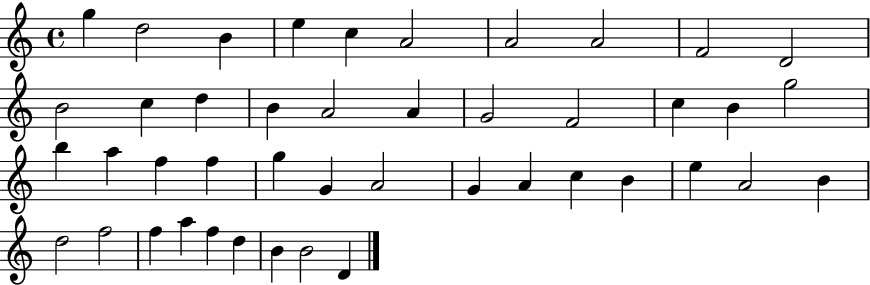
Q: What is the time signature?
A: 4/4